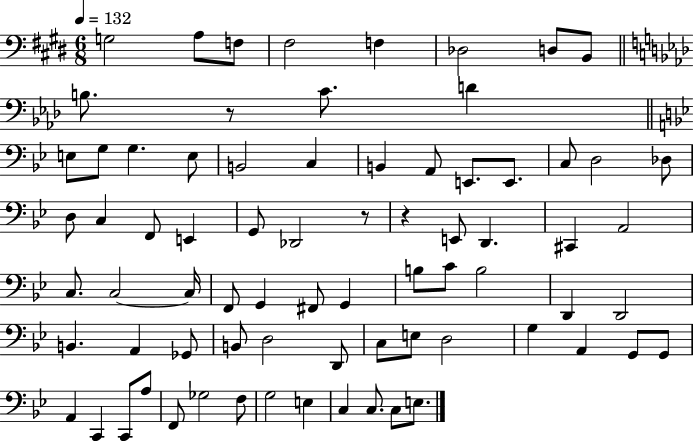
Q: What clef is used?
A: bass